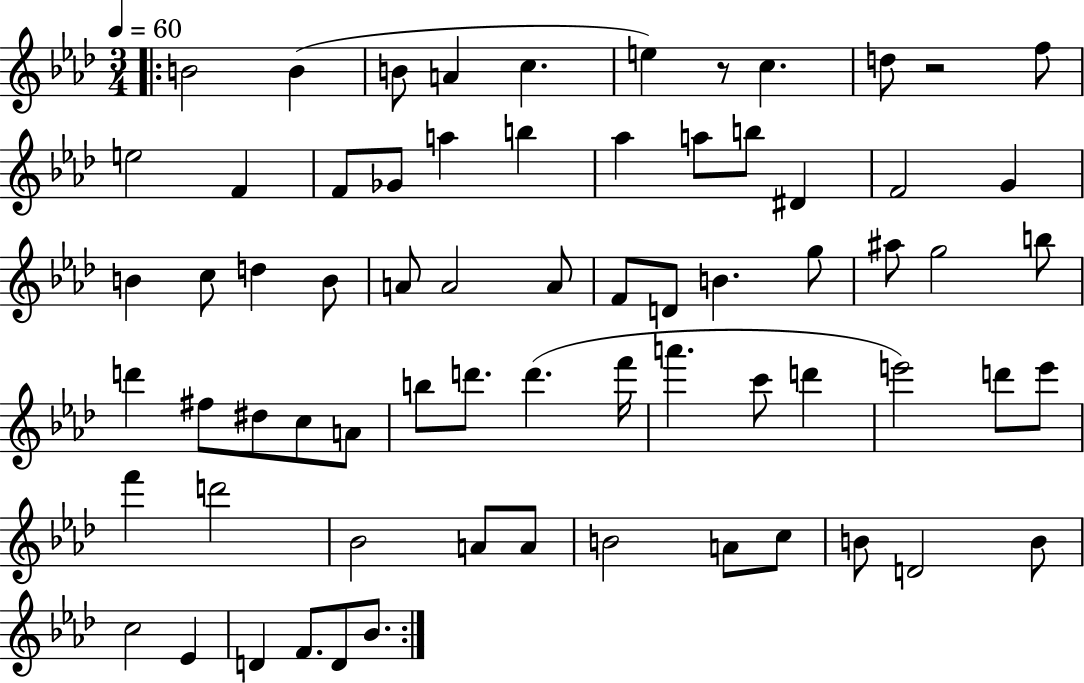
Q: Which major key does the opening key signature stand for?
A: Ab major